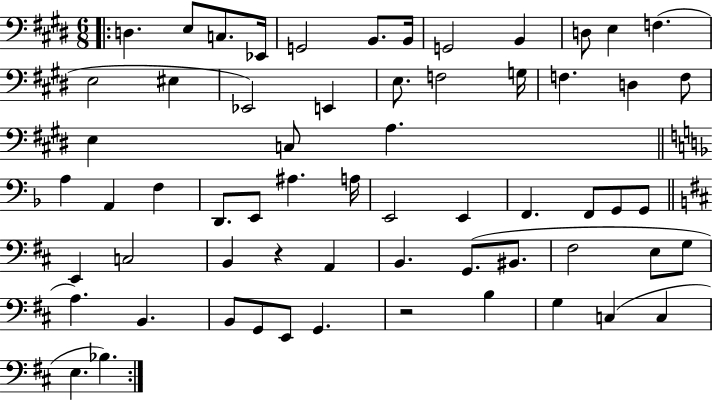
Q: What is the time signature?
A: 6/8